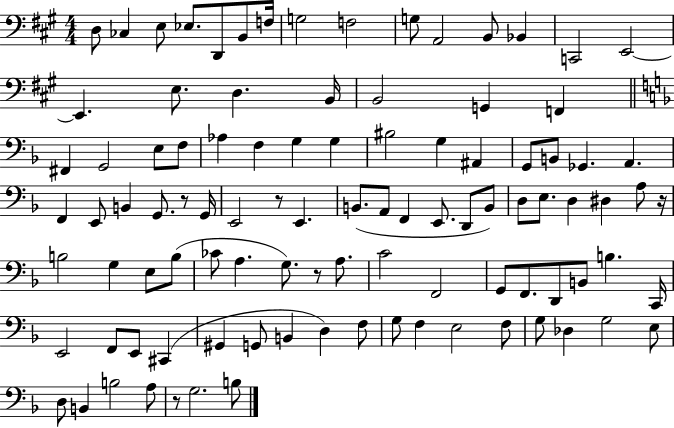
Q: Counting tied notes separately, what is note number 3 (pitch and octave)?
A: E3